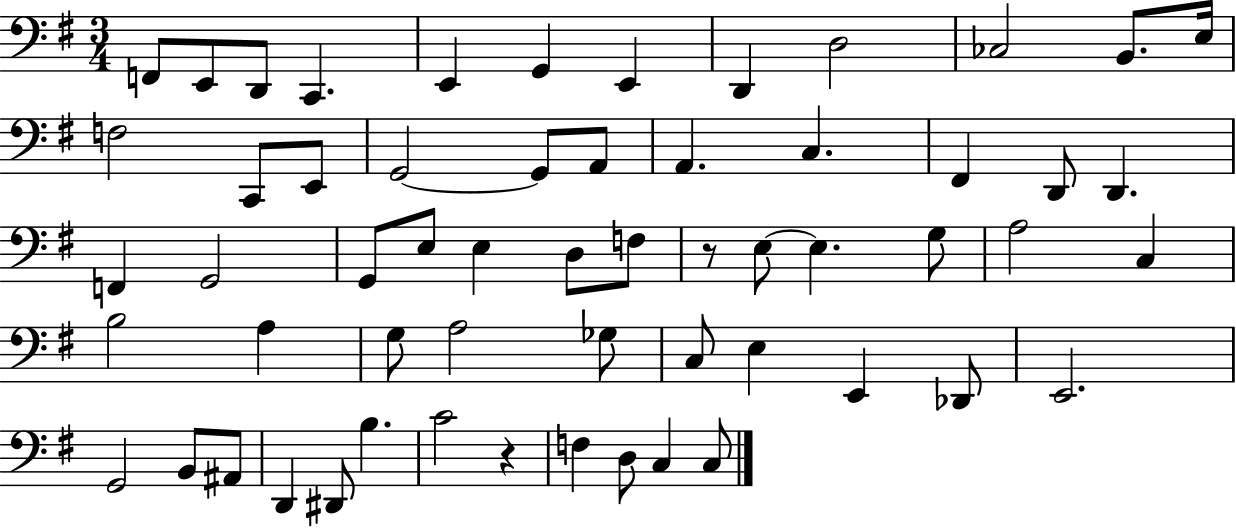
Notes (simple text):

F2/e E2/e D2/e C2/q. E2/q G2/q E2/q D2/q D3/h Cb3/h B2/e. E3/s F3/h C2/e E2/e G2/h G2/e A2/e A2/q. C3/q. F#2/q D2/e D2/q. F2/q G2/h G2/e E3/e E3/q D3/e F3/e R/e E3/e E3/q. G3/e A3/h C3/q B3/h A3/q G3/e A3/h Gb3/e C3/e E3/q E2/q Db2/e E2/h. G2/h B2/e A#2/e D2/q D#2/e B3/q. C4/h R/q F3/q D3/e C3/q C3/e